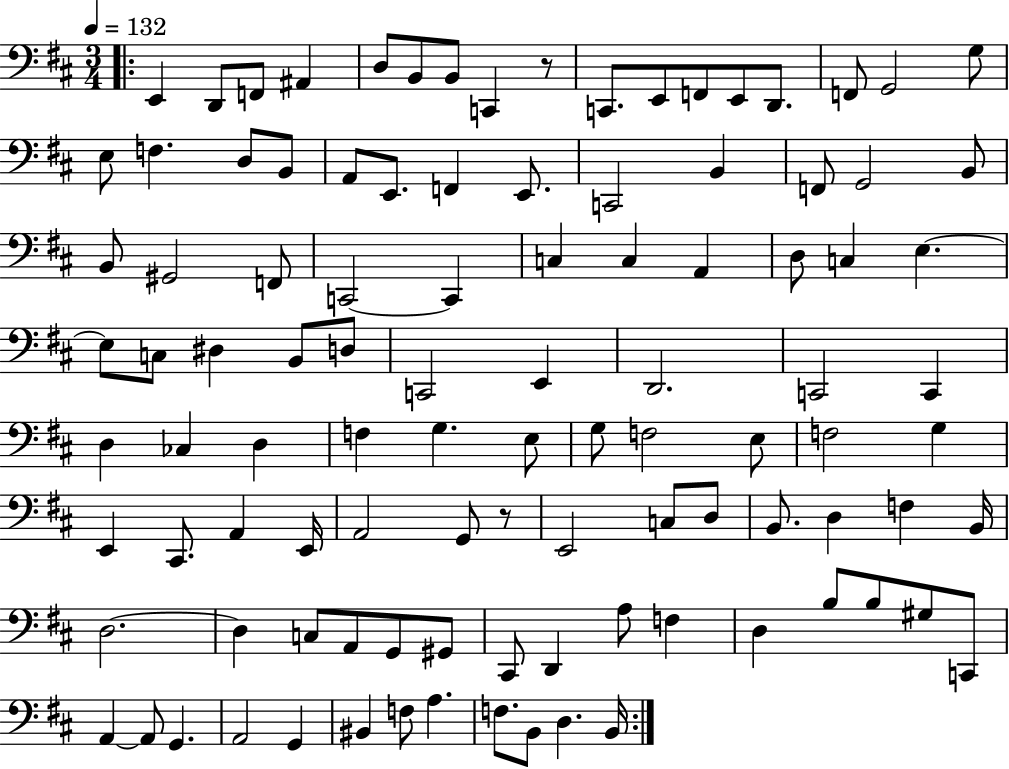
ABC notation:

X:1
T:
M:3/4
L:1/8
Q:1/4=132
K:D clef=bass
|: E,,2 D,, =F,, ^A,,2 | D, B,, B,, =C,,2 z | =C,,3/2 E,, =F,, E,, D,,3/2 | =F,, G,,4 G, |
E, =F,3 D, B,, | A,, E,,3/2 =F,,2 E,,3/2 | =C,,4 B,,2 | =F,, G,,4 B,, |
B,, ^G,,4 =F,, | =C,,4- =C,,2 | =C,2 =C,2 A,,2 | D, =C,2 E,3- |
E, =C, ^D,2 B,, =D, | =C,,4 E,,2 | D,,6 | =C,,4 =C,,2 |
D,2 _C,2 D,2 | =F,2 G,3 E, | G, =F,4 E, | =F,4 G,2 |
E,,2 C,,3/2 A,,2 E,,/2 | A,,4 G,, z | E,,4 =C, D, | B,,3/2 D,2 =F,2 B,,/2 |
D,6- | D,2 =C, A,, G,, ^G,, | C,, D,,2 A, =F,2 | D,2 B, B, ^G, =C,, |
A,,2- A,, G,,3 | A,,4 G,,2 | ^B,,2 =F, A,3 | =F,3/2 B,, D,3 B,,/2 :|